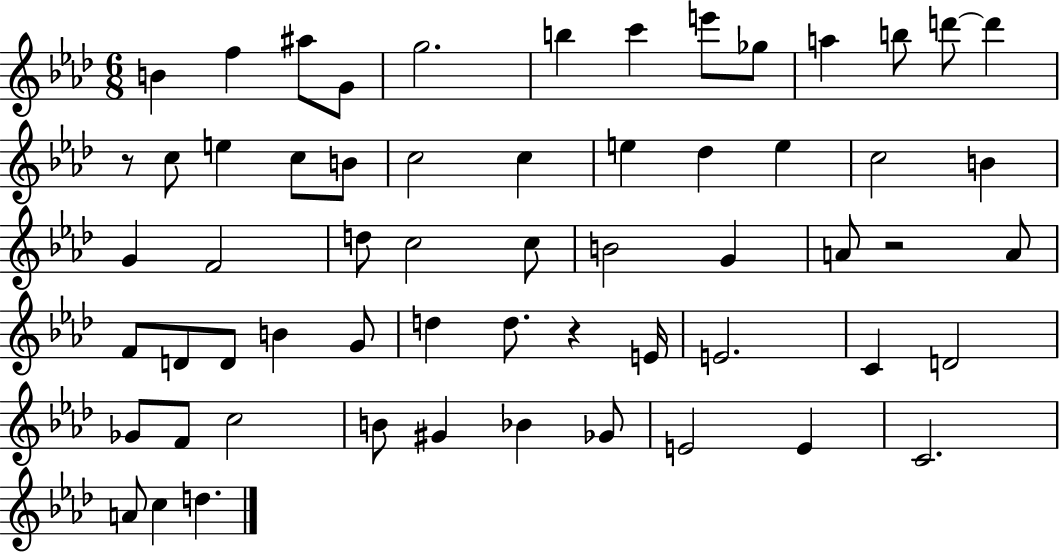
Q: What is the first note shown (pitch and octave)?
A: B4